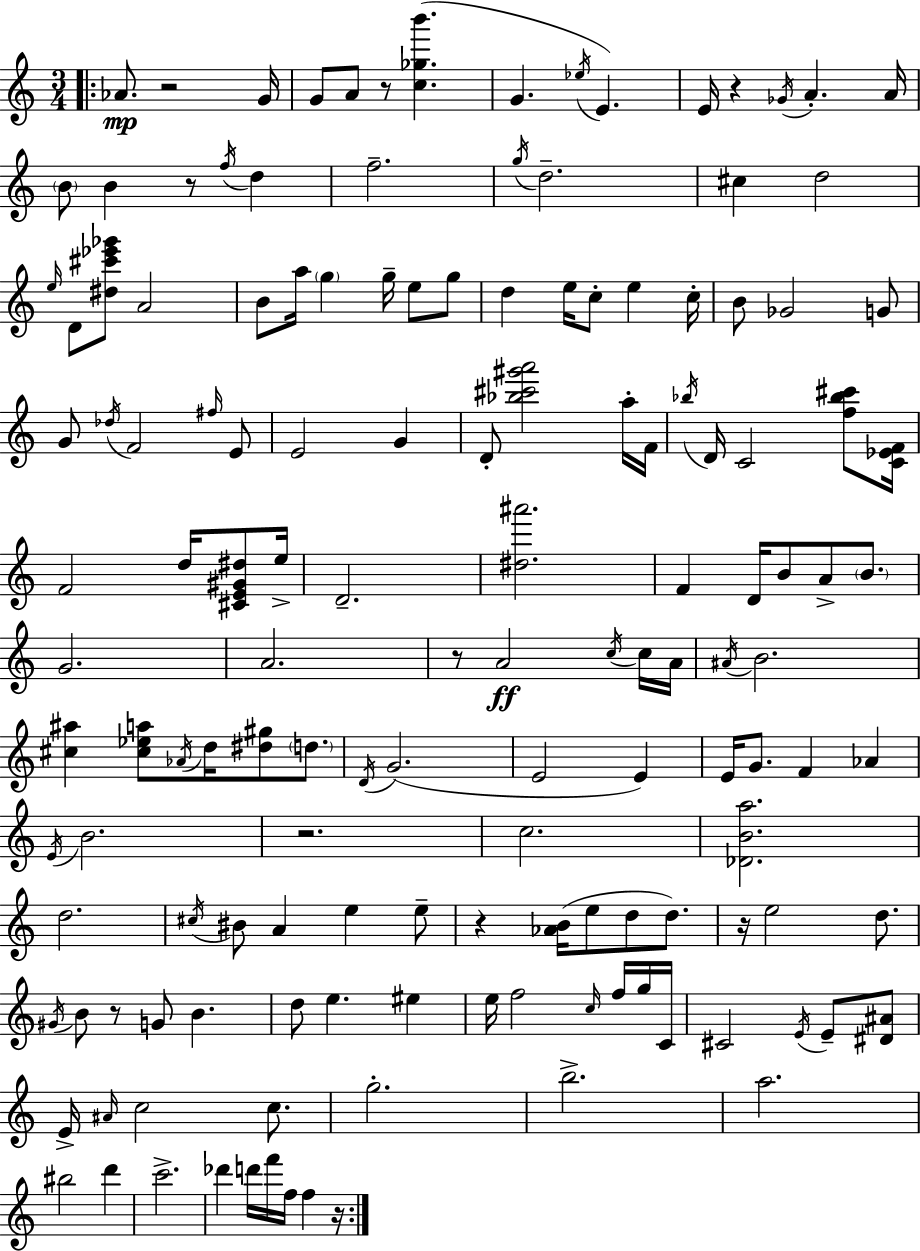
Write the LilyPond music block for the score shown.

{
  \clef treble
  \numericTimeSignature
  \time 3/4
  \key c \major
  \repeat volta 2 { \bar ".|:" aes'8.\mp r2 g'16 | g'8 a'8 r8 <c'' ges'' b'''>4.( | g'4. \acciaccatura { ees''16 } e'4.) | e'16 r4 \acciaccatura { ges'16 } a'4.-. a'16 | \break \parenthesize b'8 b'4 r8 \acciaccatura { f''16 } d''4 | f''2.-- | \acciaccatura { g''16 } d''2.-- | cis''4 d''2 | \break \grace { e''16 } d'8 <dis'' cis''' ees''' ges'''>8 a'2 | b'8 a''16 \parenthesize g''4 g''16-- e''8 g''8 | d''4 e''16 c''8-. e''4 c''16-. | b'8 ges'2 g'8 | \break g'8 \acciaccatura { des''16 } f'2 \grace { fis''16 } e'8 | e'2 g'4 | d'8-. <bes'' cis''' gis''' a'''>2 a''16-. f'16 | \acciaccatura { bes''16 } d'16 c'2 <f'' bes'' cis'''>8 <c' ees' f'>16 | \break f'2 d''16 <cis' e' gis' dis''>8 e''16-> | d'2.-- | <dis'' ais'''>2. | f'4 d'16 b'8 a'8-> \parenthesize b'8. | \break g'2. | a'2. | r8 a'2\ff \acciaccatura { c''16 } c''16 a'16 | \acciaccatura { ais'16 } b'2. | \break <cis'' ais''>4 <cis'' ees'' a''>8 \acciaccatura { aes'16 } d''16 <dis'' gis''>8 \parenthesize d''8. | \acciaccatura { d'16 }( g'2. | e'2 e'4) | e'16 g'8. f'4 aes'4 | \break \acciaccatura { e'16 } b'2. | r2. | c''2. | <des' b' a''>2. | \break d''2. | \acciaccatura { cis''16 } bis'8 a'4 e''4 e''8-- | r4 <aes' b'>16( e''8 d''8 d''8.) | r16 e''2 d''8. | \break \acciaccatura { gis'16 } b'8 r8 g'8 b'4. | d''8 e''4. eis''4 | e''16 f''2 \grace { c''16 } f''16 g''16 c'16 | cis'2 \acciaccatura { e'16 } e'8-- <dis' ais'>8 | \break e'16-> \grace { ais'16 } c''2 c''8. | g''2.-. | b''2.-> | a''2. | \break bis''2 d'''4 | c'''2.-> | des'''4 d'''16 f'''16 f''16 f''4 r16 | }
}